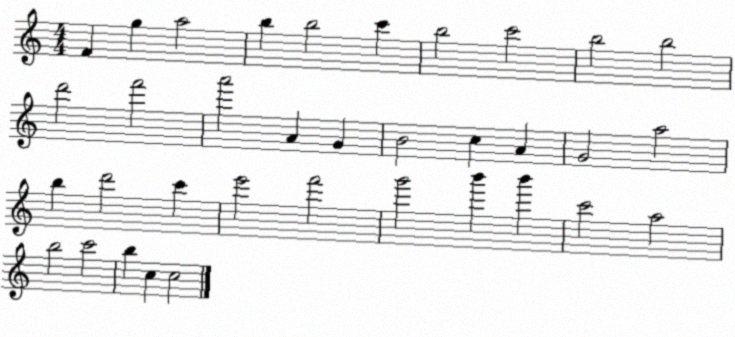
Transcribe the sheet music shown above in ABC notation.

X:1
T:
M:4/4
L:1/8
K:C
F2 g2 a4 | b2 b4 c'2 | b4 c'4 | b4 b4 |
d'4 f'4 | a'4 A2 G2 | B4 c2 A2 | G4 a4 |
b2 d'4 c'2 | e'4 f'4 | g'4 b'2 b'2 | c'4 a4 |
b4 c'4 | b2 c2 c4 |]